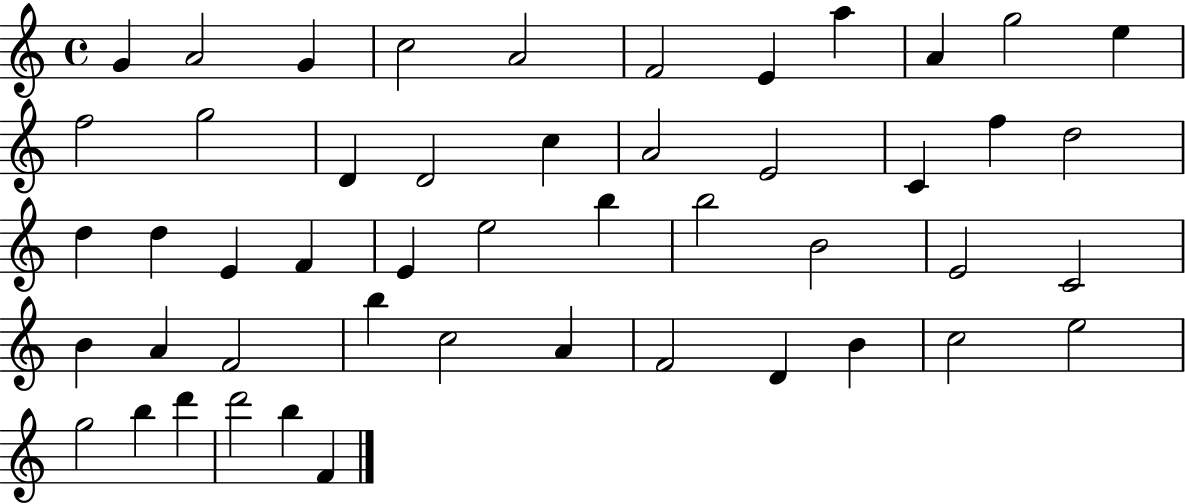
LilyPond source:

{
  \clef treble
  \time 4/4
  \defaultTimeSignature
  \key c \major
  g'4 a'2 g'4 | c''2 a'2 | f'2 e'4 a''4 | a'4 g''2 e''4 | \break f''2 g''2 | d'4 d'2 c''4 | a'2 e'2 | c'4 f''4 d''2 | \break d''4 d''4 e'4 f'4 | e'4 e''2 b''4 | b''2 b'2 | e'2 c'2 | \break b'4 a'4 f'2 | b''4 c''2 a'4 | f'2 d'4 b'4 | c''2 e''2 | \break g''2 b''4 d'''4 | d'''2 b''4 f'4 | \bar "|."
}